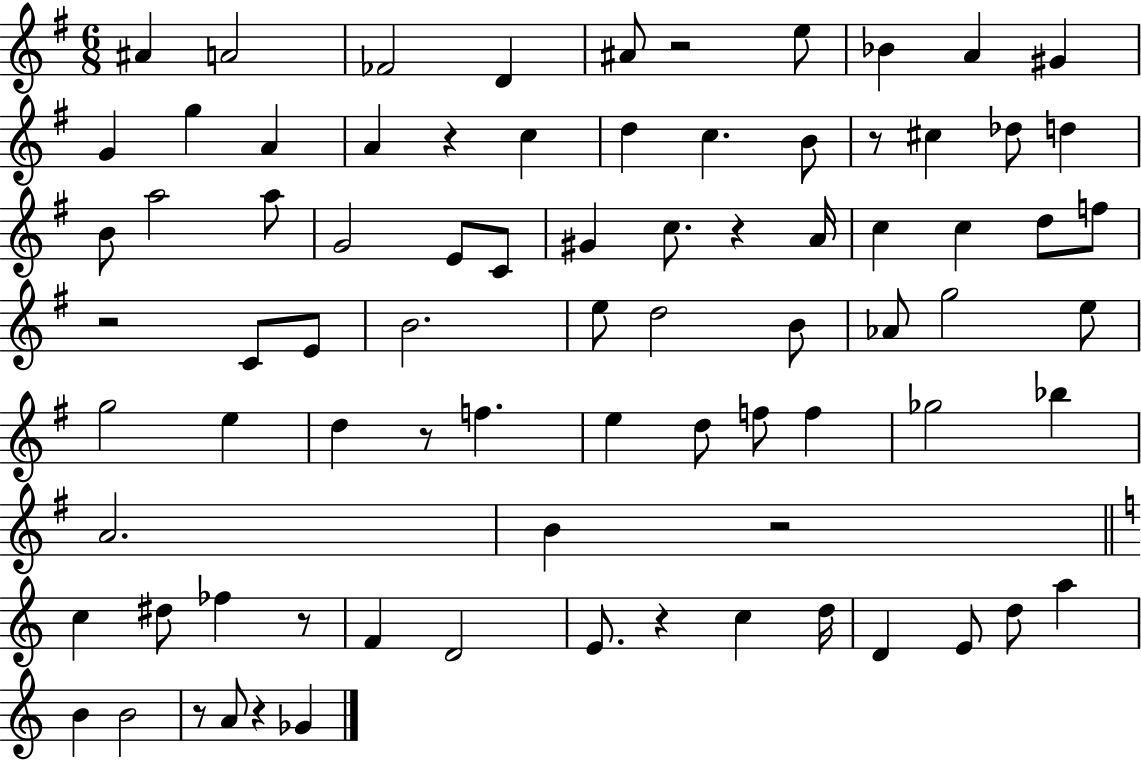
X:1
T:
M:6/8
L:1/8
K:G
^A2 =A4 | _F4 D2 | ^A z4 e | _B2 A2 ^G2 |
G2 g2 A2 | A2 z2 c2 | d2 c3 B | z ^c2 _d =d2 |
B a4 a | G4 E C | ^G2 c3/2 z2 A/2 | c2 c2 d =f |
z4 C E | B6 | e d4 B | _A g4 e |
g4 e2 | d2 z =f3 | e2 d =f =f2 | _g4 _b2 |
A6 | B2 z4 ||
K:C
c2 ^d _f2 z | F2 D4 | E3/2 z2 c2 d/2 | D2 E d a2 |
B2 B4 | z A z2 _G2 |]